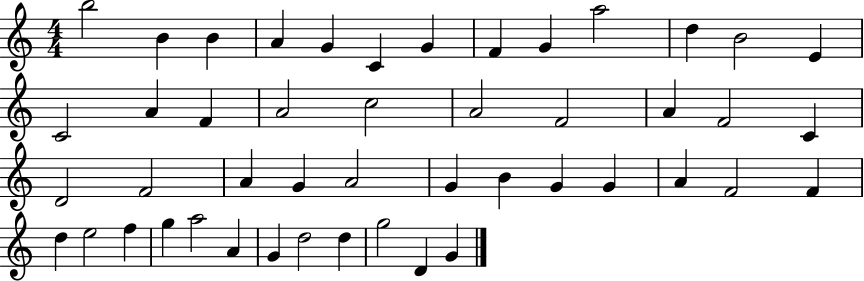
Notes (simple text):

B5/h B4/q B4/q A4/q G4/q C4/q G4/q F4/q G4/q A5/h D5/q B4/h E4/q C4/h A4/q F4/q A4/h C5/h A4/h F4/h A4/q F4/h C4/q D4/h F4/h A4/q G4/q A4/h G4/q B4/q G4/q G4/q A4/q F4/h F4/q D5/q E5/h F5/q G5/q A5/h A4/q G4/q D5/h D5/q G5/h D4/q G4/q